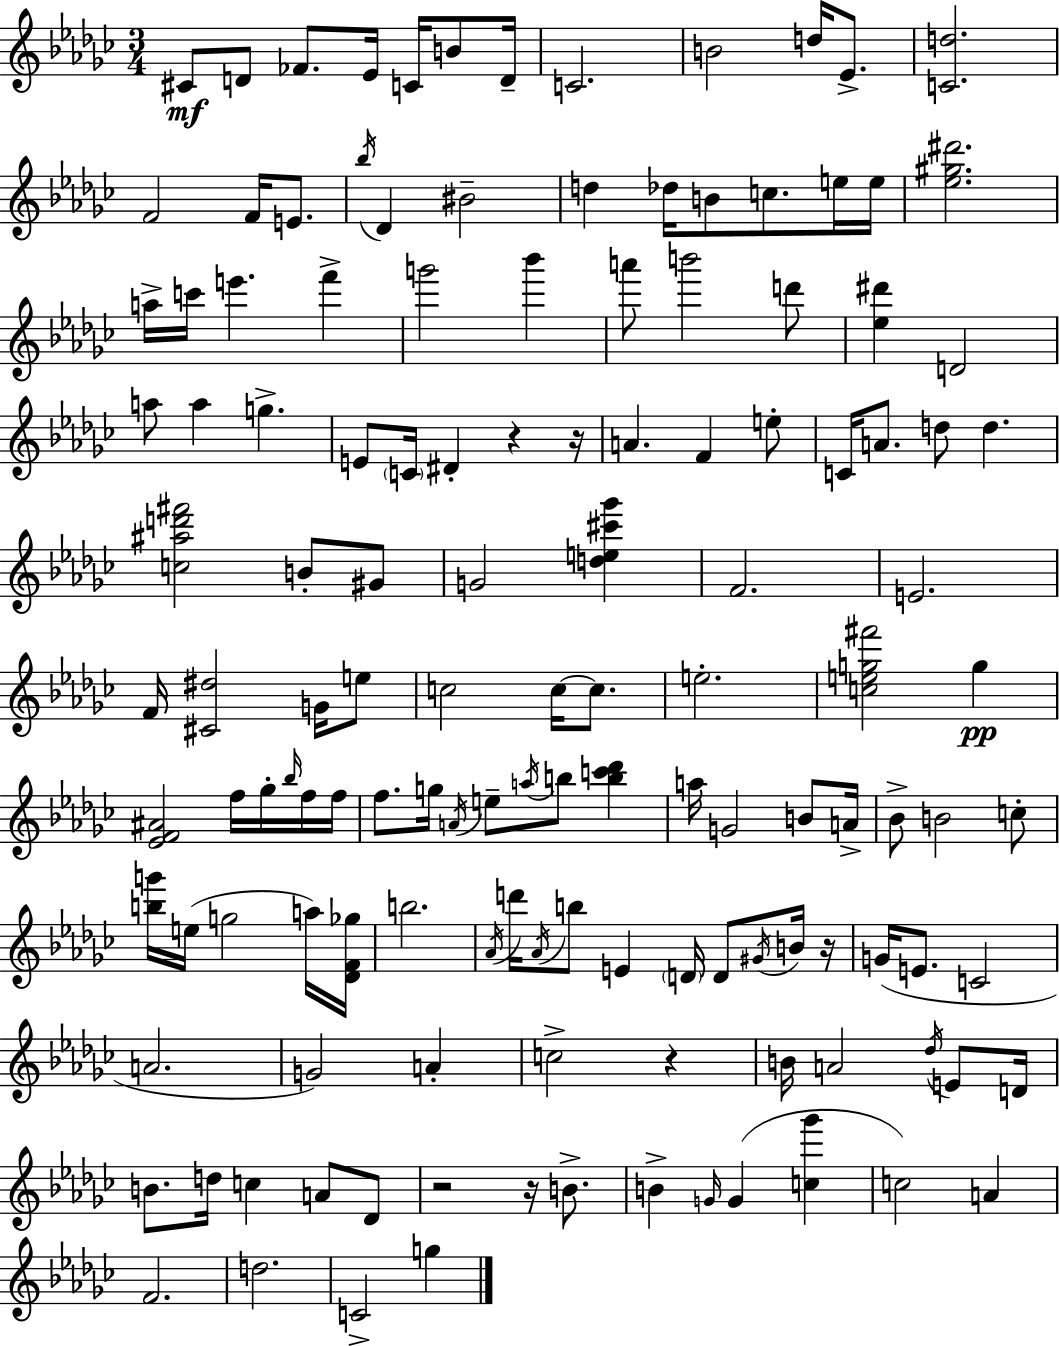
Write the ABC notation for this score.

X:1
T:
M:3/4
L:1/8
K:Ebm
!mf!^C =D _F3/2 E/2 =C/2 =B !tenuto!=D/2 | =C6 | =B4 =d/2 !accent!E3/2 | [=C=d]6 |
F4 F/2 =E3/2 | {/b/2} D2 !tenuto!^B4 | =d2 _d/2 =B =c3/2 =e/2 =e/2 | [e^g^d']6 |
!accent!=a/2 =c'/2 =e'3 !accent!f'2 | =g'4 b'2 | =a' =b'4 =d' | [e^d']2 =D4 |
=a =a2 !accent!=g3 | =E =C/2 .^D2 z2 z/2 | =A3 F2 .=e | =C/2 =A3/2 =d =d3 |
[=c^a=d'^f']4 .=B ^G | =G4 [=d=e^c'_g']2 | F6 | =E6 |
F/2 [^C^d]4 =G/2 =e | =c4 =c/2- =c3/2 | .=e6 | [=c=e=g^f']4 !pp!=g2 |
[EF^A]4 f/2 .g/2 {b/2} f/2 f/2 | f3/2 =g/2 {/=A/2} !tenuto!=e {/=a/2} =b [=b=c'd']2 | =a/2 =G4 =B !accent!=A/2 | !accent!B =B4 .=c |
[=b=g']/2 (=e/2 =g4 =a/2) [DF_g]/2 | =b6 | {/A/2} =d'/2 {/A/2} =b =E2 =D/2 =D {/^G/2} =B/2 z/2 | (=G/2 =E3/2 =C4 |
=A6 | =G4) .=A2 | !accent!=c4 z2 | =B/2 =A4 {/d/2} =E =D/2 |
=B3/2 =d/2 =c2 =A _D | z4 z/2 !accent!=B3/2 | !accent!=B2 {=G/2} (=G2 [=c_g']2 | =c4) =A2 |
F6 | =d6 | !accent!=C4 =g2 |]